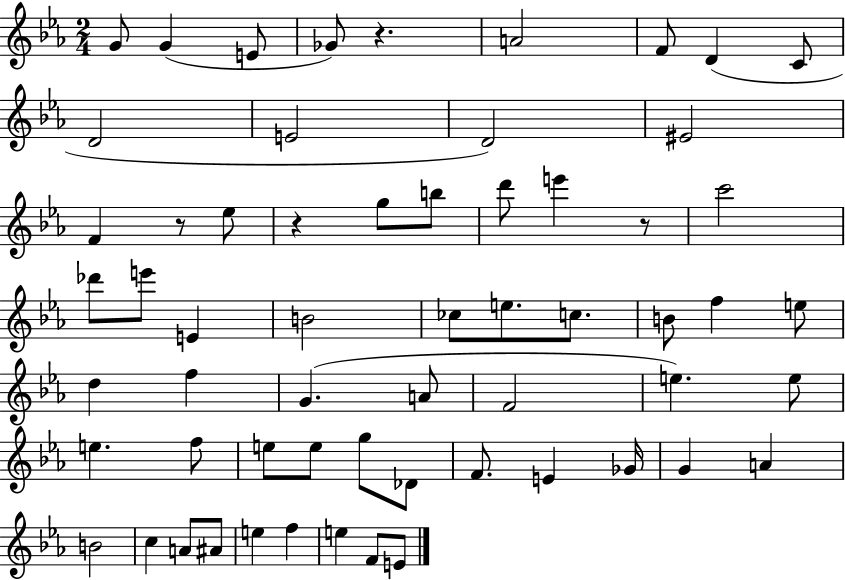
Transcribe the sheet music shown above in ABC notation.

X:1
T:
M:2/4
L:1/8
K:Eb
G (G2 =E | _G) z3 | =A4 | F (D2 C |
D4 | =E4 | D4) | ^E4 |
F2 z e | z2 g =b | d' =e'2 z | c'4 |
_d' =e' =E2 | =B4 | _c =e3/2 =c3/2 | =B f2 =e |
d2 f2 | (G3 =A | F4 | =e3) =e |
=e3 f | =e =e g _D | F3/2 =E2 _G/2 | G2 =A2 |
=B4 | c2 =A ^A | =e2 f2 | =e2 F =E |]